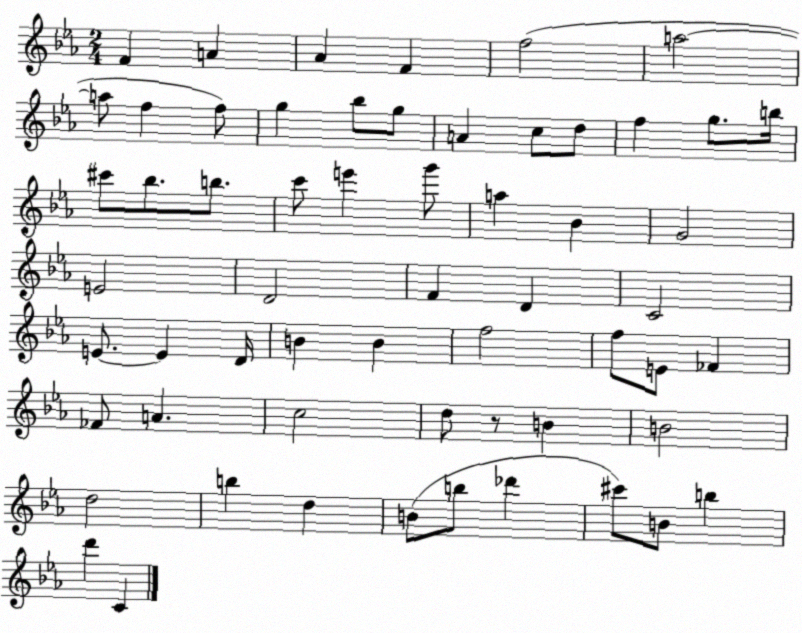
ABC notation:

X:1
T:
M:2/4
L:1/8
K:Eb
F2 =A2 | A2 F2 | (f4 | =a4- |
=a f2 f) | g2 b g | =A2 c d | f2 g3/2 =b/2 |
^c' b3/2 =b3/2 | c' =e'2 g' | =a2 B2 | G4 |
=E4 | D4 | F2 D2 | C4 |
=E3/2- =E2 D/2 | =B2 =B2 | f4 | f =E _F2 |
_F =A3 | c4 | d z =B2 | =B4 |
d4 | =b2 d2 | (=B =b _d'2 | ^c') =B =b2 |
d'2 C2 |]